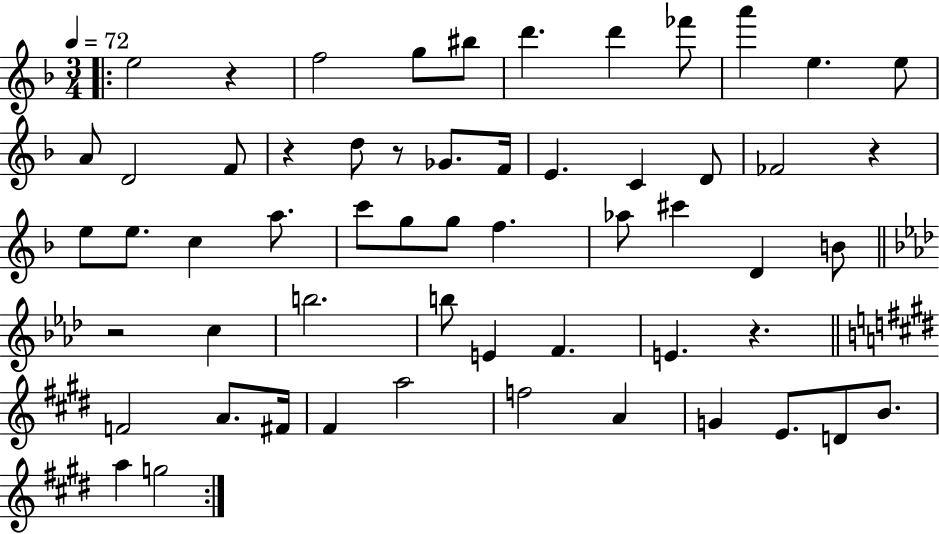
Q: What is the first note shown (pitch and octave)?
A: E5